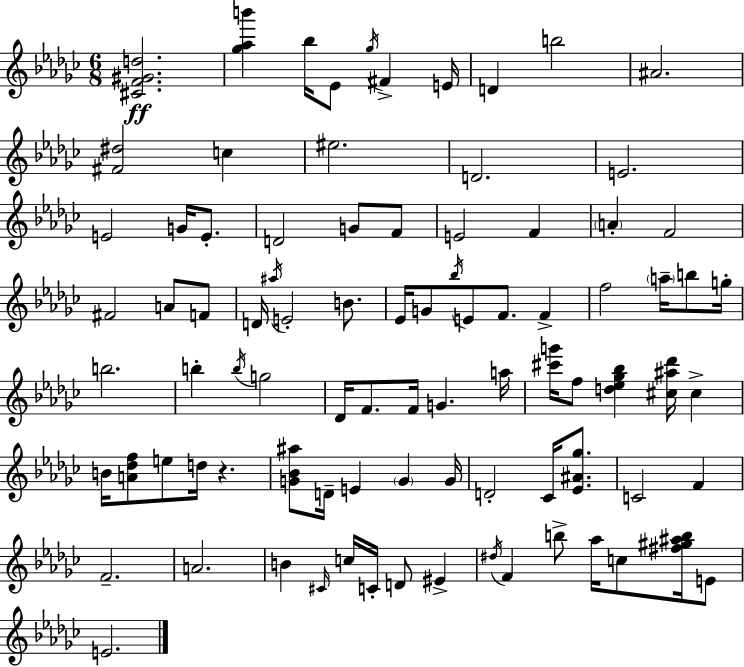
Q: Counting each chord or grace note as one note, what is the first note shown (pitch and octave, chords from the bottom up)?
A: [C#4,F4,G#4,D5]